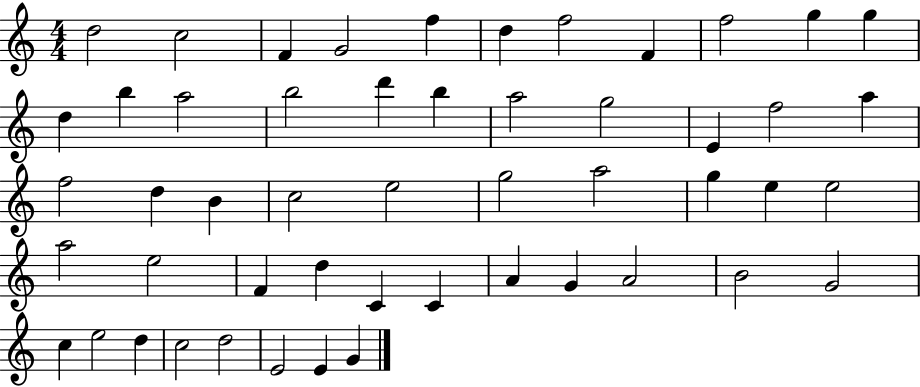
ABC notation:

X:1
T:
M:4/4
L:1/8
K:C
d4 c4 | F2 G4 f2 | d2 f4 F2 | f4 g2 g2 |
d2 b2 a4 | b4 d'2 b2 | a4 g4 | E2 f4 a2 |
f4 d2 B2 | c4 e4 | g4 a4 | g2 e2 e4 |
a4 e4 | F2 d2 C2 C2 | A2 G2 A4 | B4 G4 |
c2 e4 d2 | c4 d4 | E4 E2 G2 |]